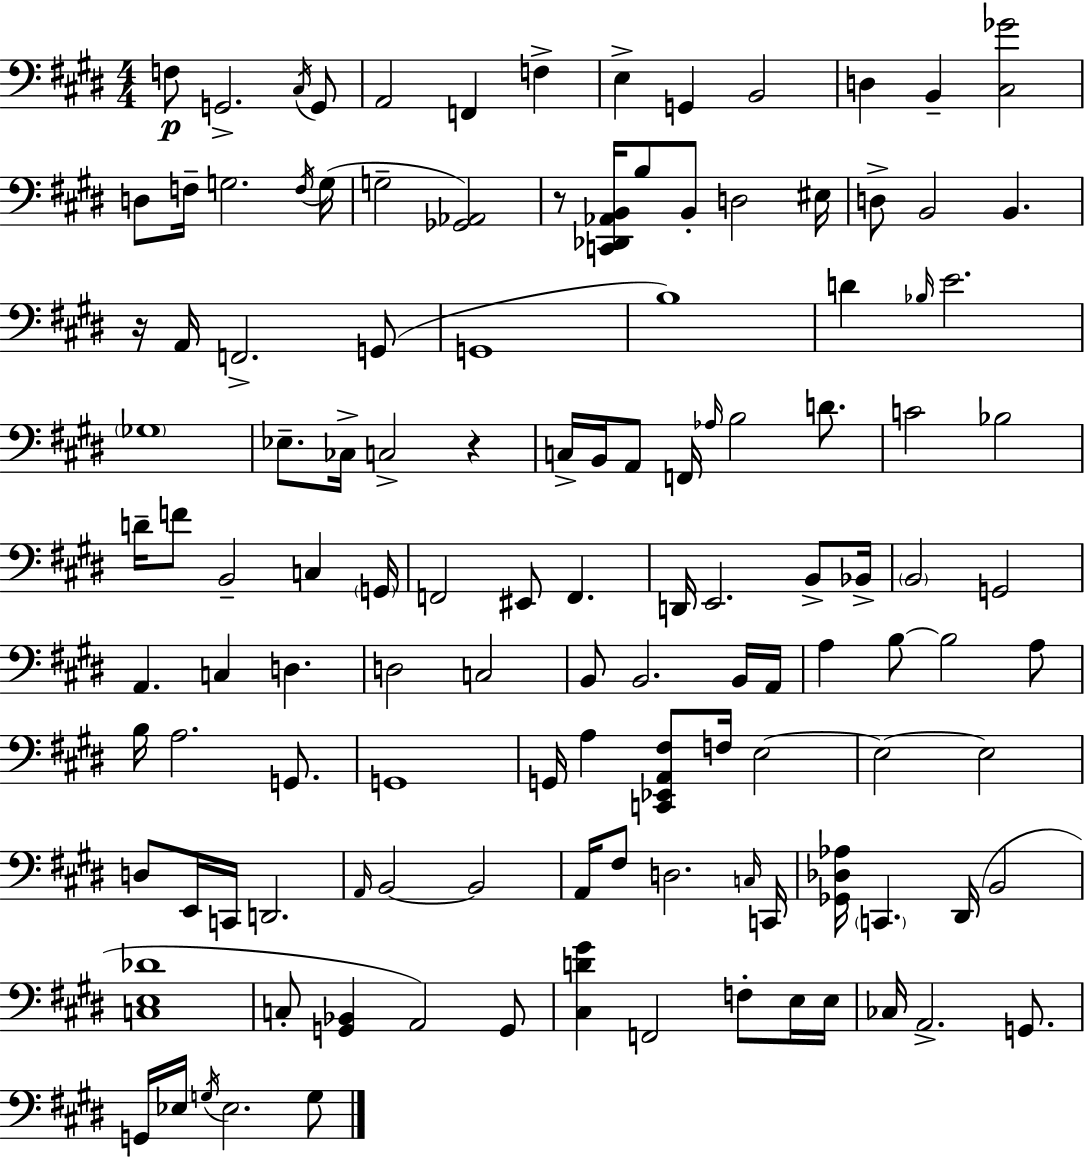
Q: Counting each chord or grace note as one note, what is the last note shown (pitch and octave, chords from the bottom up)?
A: G3